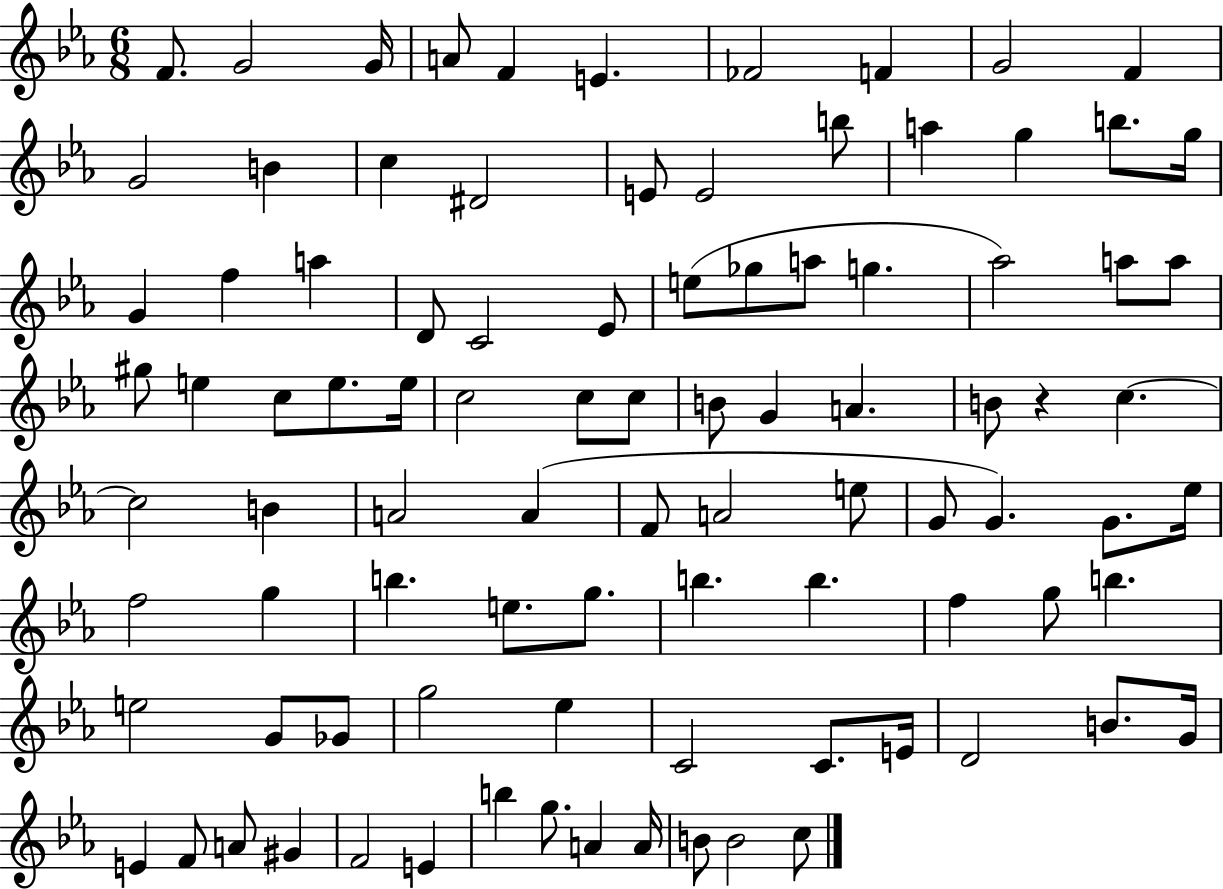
{
  \clef treble
  \numericTimeSignature
  \time 6/8
  \key ees \major
  f'8. g'2 g'16 | a'8 f'4 e'4. | fes'2 f'4 | g'2 f'4 | \break g'2 b'4 | c''4 dis'2 | e'8 e'2 b''8 | a''4 g''4 b''8. g''16 | \break g'4 f''4 a''4 | d'8 c'2 ees'8 | e''8( ges''8 a''8 g''4. | aes''2) a''8 a''8 | \break gis''8 e''4 c''8 e''8. e''16 | c''2 c''8 c''8 | b'8 g'4 a'4. | b'8 r4 c''4.~ | \break c''2 b'4 | a'2 a'4( | f'8 a'2 e''8 | g'8 g'4.) g'8. ees''16 | \break f''2 g''4 | b''4. e''8. g''8. | b''4. b''4. | f''4 g''8 b''4. | \break e''2 g'8 ges'8 | g''2 ees''4 | c'2 c'8. e'16 | d'2 b'8. g'16 | \break e'4 f'8 a'8 gis'4 | f'2 e'4 | b''4 g''8. a'4 a'16 | b'8 b'2 c''8 | \break \bar "|."
}